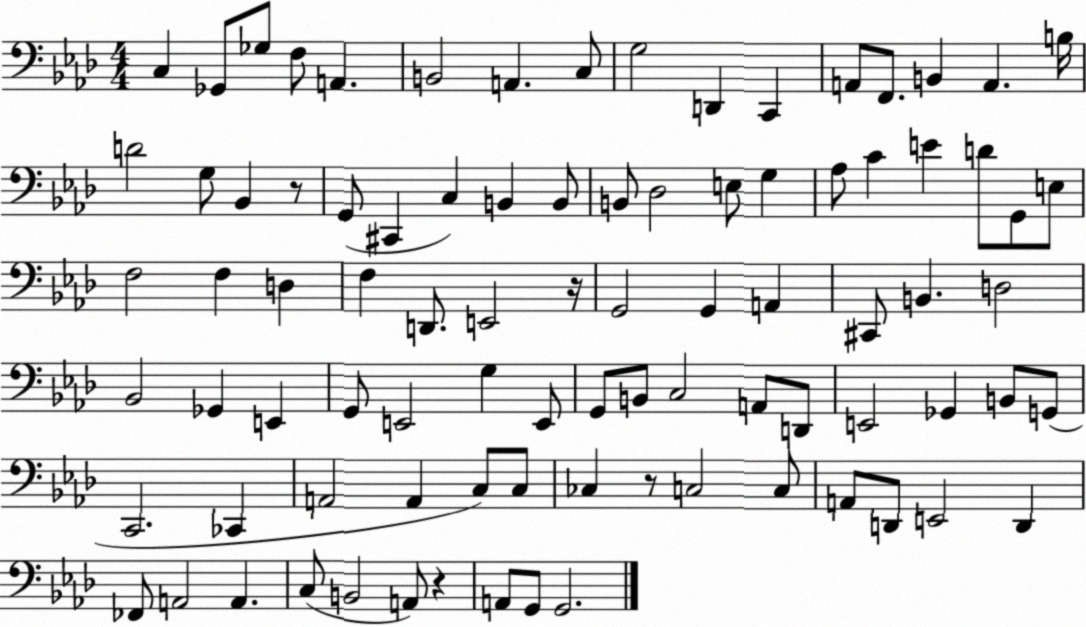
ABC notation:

X:1
T:
M:4/4
L:1/8
K:Ab clef=bass
C,2 _G,, _G, F, =A,,3 | =B,,4 =A,,3 C, | G,4 =D,,2 C,,2 | =A,, F,,3/2 =B,,2 =A,,3 =B,/2 |
=D4 G, B,,2 z | (G,, ^C,,2 =C,2) =B,,2 =B,, | =B,, D,4 =E, G,2 | A, C2 =E2 =D G,, =E, |
F,4 F,2 =D,2 | F,2 =D,,3/2 =E,,4 z/2 | G,,4 G,,2 =A,,2 | ^C,, =B,,3 =D,4 |
B,,4 _G,,2 =E,,2 | G,, =E,,4 G,2 =E,, | G,, =B,, C,4 =A,, =D,, | =E,,4 _G,,2 =B,, (=G,, |
C,,6 _C,,2 | =A,,4 =A,,2 C,) C, | _C,2 z =C,4 =C, | =A,, =D,, =E,,4 =D,,2 |
_F,, =A,,4 =A,,3 | (C, =B,,4 =A,,) z2 | =A,, G,, G,,6 |]